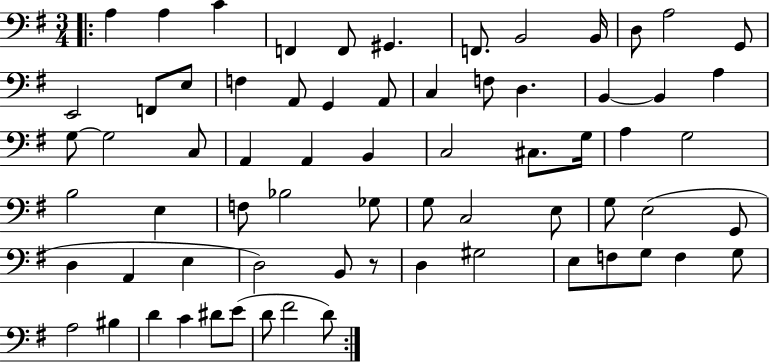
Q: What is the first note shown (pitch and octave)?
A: A3